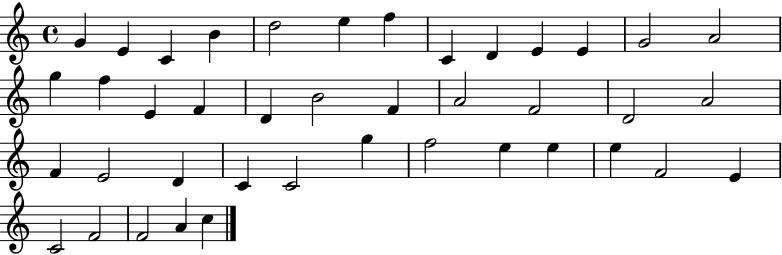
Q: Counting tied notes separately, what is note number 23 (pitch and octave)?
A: D4